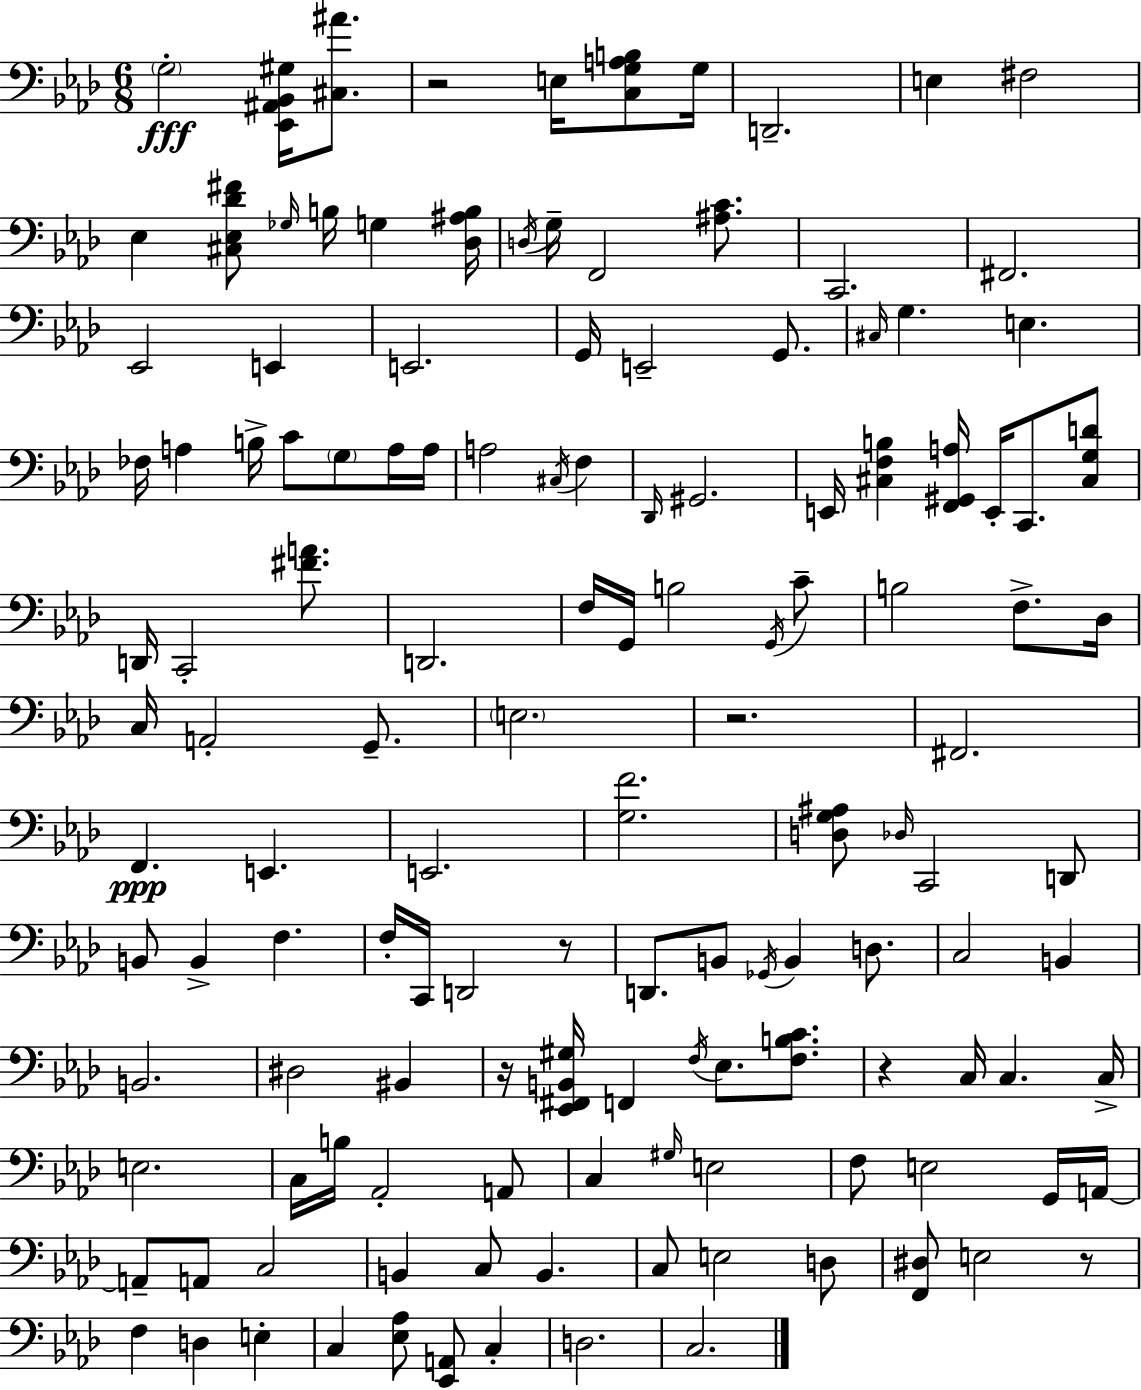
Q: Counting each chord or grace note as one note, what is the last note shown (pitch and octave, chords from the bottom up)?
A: C3